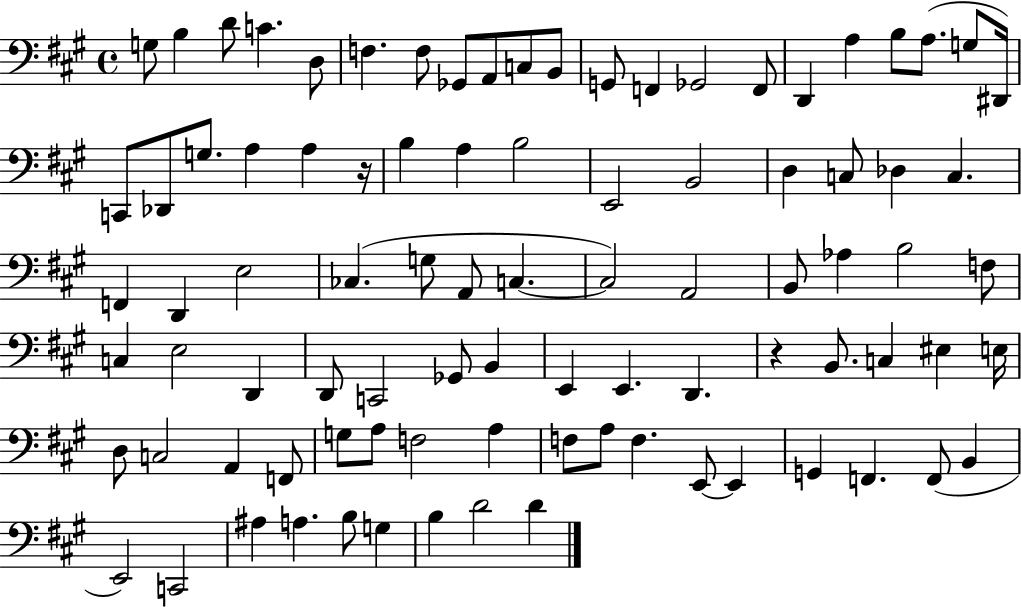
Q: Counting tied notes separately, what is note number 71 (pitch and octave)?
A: F3